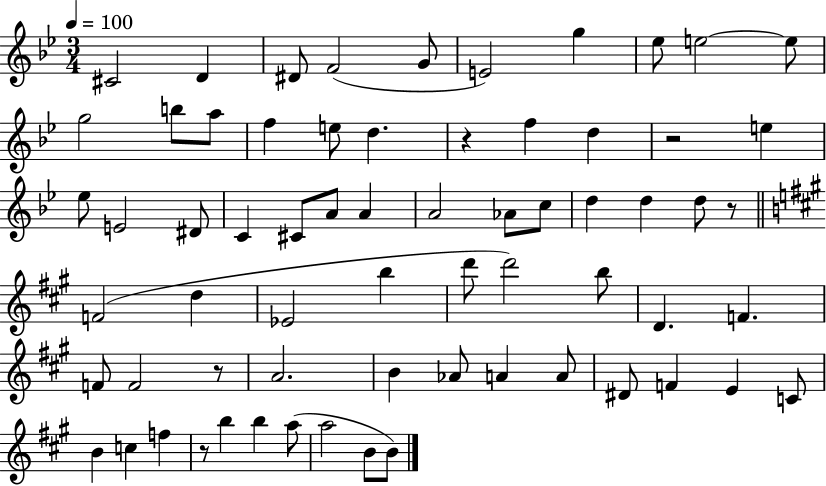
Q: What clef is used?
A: treble